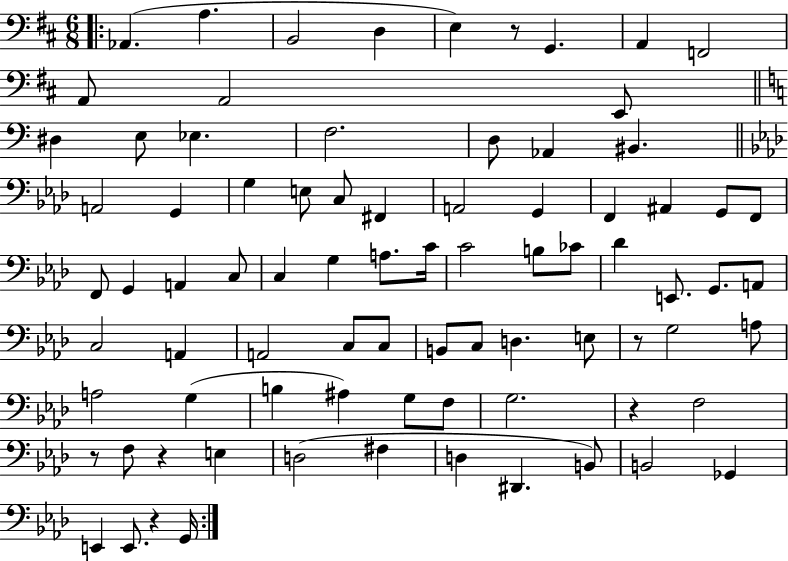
Ab2/q. A3/q. B2/h D3/q E3/q R/e G2/q. A2/q F2/h A2/e A2/h E2/e D#3/q E3/e Eb3/q. F3/h. D3/e Ab2/q B#2/q. A2/h G2/q G3/q E3/e C3/e F#2/q A2/h G2/q F2/q A#2/q G2/e F2/e F2/e G2/q A2/q C3/e C3/q G3/q A3/e. C4/s C4/h B3/e Cb4/e Db4/q E2/e. G2/e. A2/e C3/h A2/q A2/h C3/e C3/e B2/e C3/e D3/q. E3/e R/e G3/h A3/e A3/h G3/q B3/q A#3/q G3/e F3/e G3/h. R/q F3/h R/e F3/e R/q E3/q D3/h F#3/q D3/q D#2/q. B2/e B2/h Gb2/q E2/q E2/e. R/q G2/s